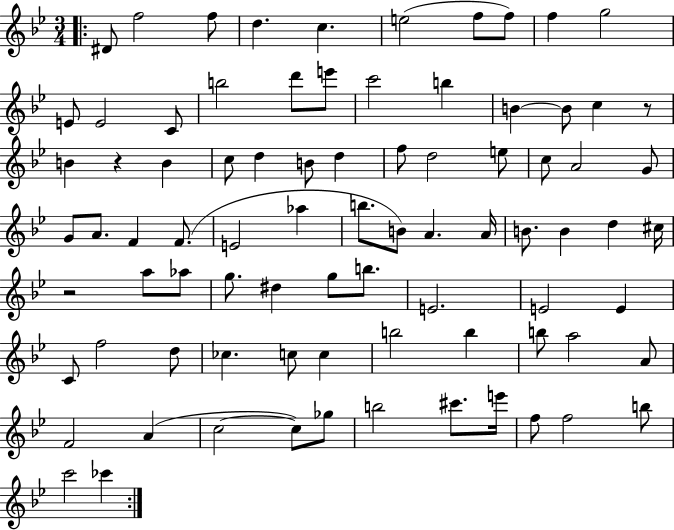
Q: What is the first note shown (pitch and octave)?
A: D#4